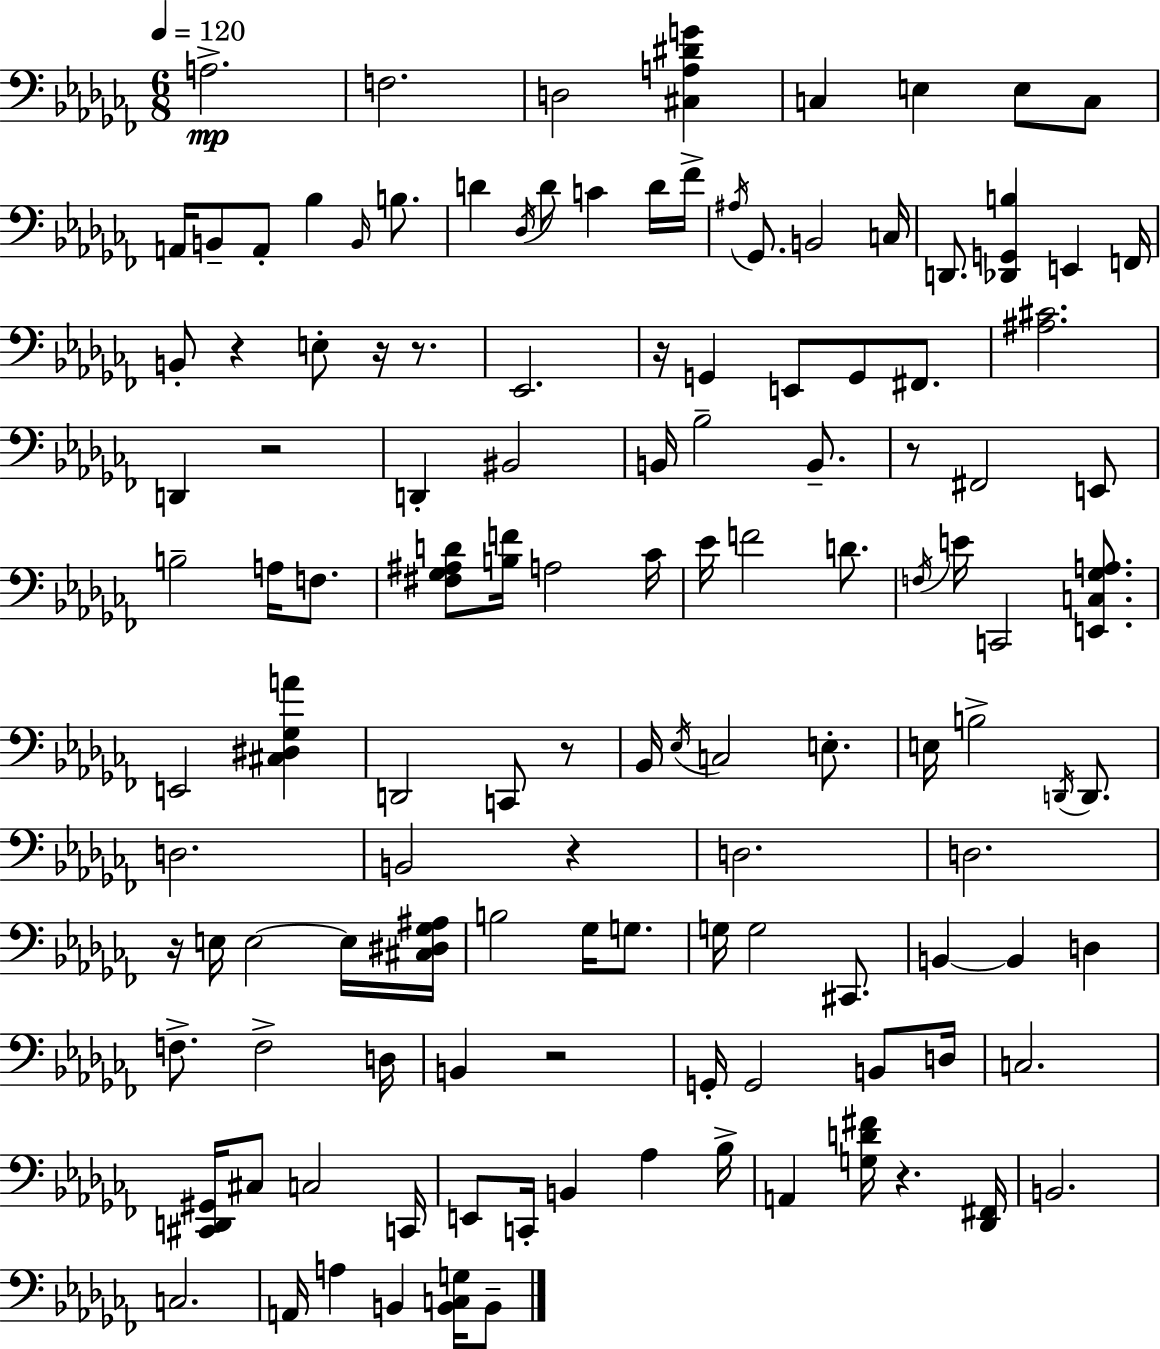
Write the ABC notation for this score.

X:1
T:
M:6/8
L:1/8
Q:1/4=120
K:Abm clef=bass
!mp!!accent!=A,6 | =F,6 | =D,4 [^C,=A,^D=G]2 | =C,2 =E,2 =E, =C, |
=A,,/2 !tenuto!=B,, .=A,, _B,2 {=B,,/2} =B,3/2 | =D2 {/_D,/2} =D =C2 =D/2 !accent!F/2 | {/^A,/2} G,,3/2 =B,,4 =C,/2 | =D,,3/2 [_D,,=G,,=B,]2 =E,,2 =F,,/2 |
.=B,, z2 .=E, z/2 z3/2 | E,,6 | z/2 =G,,2 =E,, =G,, ^F,,3/2 | [^A,^C]6 |
=D,,2 z4 | .=D,,2 ^B,,4 | =B,,/2 !tenuto!_B,4 !tenuto!=B,,3/2 | z ^F,,4 =E,, |
!tenuto!=B,4 =A,/2 =F,3/2 | [^F,G,^A,=D] [=B,=F]/2 =A,4 C/2 | E/2 =F4 =D3/2 | {/=F,/2} =E/2 =C,,4 [=E,,=C,G,=A,]3/2 |
=E,,4 [^C,^D,G,=A]2 | =D,,4 =C,, z | B,,/2 {/E,/2} =C,4 .=E,3/2 | =E,/2 !accent!=B,4 {/=D,,/2} =D,,3/2 |
=D,6 | =B,,4 z2 | =D,6 | =D,6 |
z/2 =E,/2 =E,4- =E,/2 [^C,^D,G,^A,]/2 | =B,4 G,/2 =G,3/2 | =G,/2 =G,4 ^C,,3/2 | =B,,2- =B,,2 =D,2 |
!accent!=F,3/2 !accent!=F,4 =D,/2 | =B,,2 z4 | .=G,,/2 =G,,4 =B,, =D,/2 | =C,6 |
[^C,,=D,,^G,,]/2 ^C, =C,4 =C,,/2 | =E,, .=C,,/2 =B,,2 A,2 !accent!_B,/2 | =A,,2 [=G,=D^F]/2 z3 [_D,,^F,,]/2 | =B,,6 |
=C,6 | =A,,/2 =A,2 =B,,2 [=B,,=C,=G,]/2 !tenuto!=B,, |]